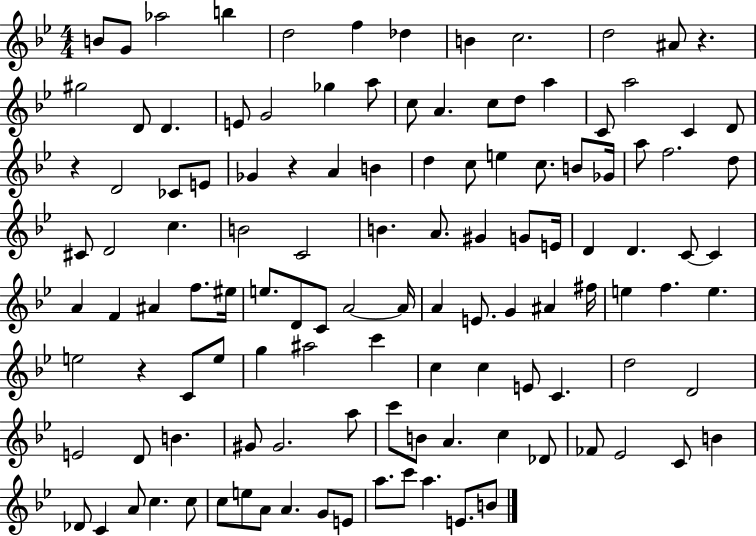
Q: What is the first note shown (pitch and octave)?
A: B4